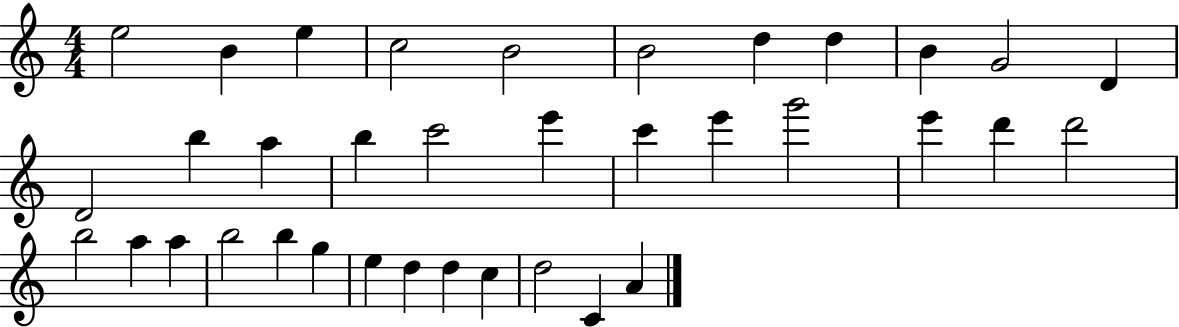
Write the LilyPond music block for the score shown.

{
  \clef treble
  \numericTimeSignature
  \time 4/4
  \key c \major
  e''2 b'4 e''4 | c''2 b'2 | b'2 d''4 d''4 | b'4 g'2 d'4 | \break d'2 b''4 a''4 | b''4 c'''2 e'''4 | c'''4 e'''4 g'''2 | e'''4 d'''4 d'''2 | \break b''2 a''4 a''4 | b''2 b''4 g''4 | e''4 d''4 d''4 c''4 | d''2 c'4 a'4 | \break \bar "|."
}